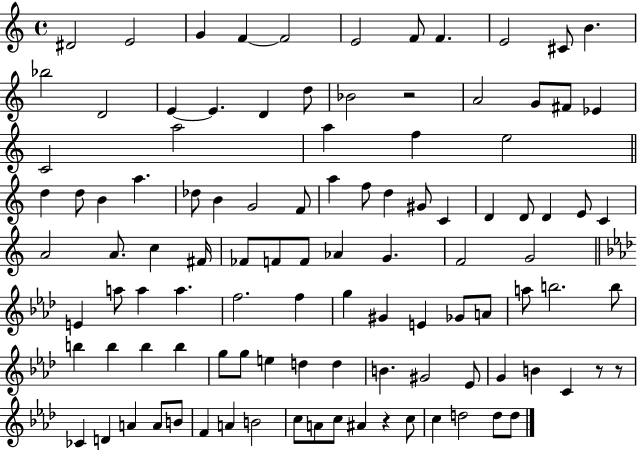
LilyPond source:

{
  \clef treble
  \time 4/4
  \defaultTimeSignature
  \key c \major
  dis'2 e'2 | g'4 f'4~ f'2 | e'2 f'8 f'4. | e'2 cis'8 b'4. | \break bes''2 d'2 | e'4~ e'4. d'4 d''8 | bes'2 r2 | a'2 g'8 fis'8 ees'4 | \break c'2 a''2 | a''4 f''4 e''2 | \bar "||" \break \key c \major d''4 d''8 b'4 a''4. | des''8 b'4 g'2 f'8 | a''4 f''8 d''4 gis'8 c'4 | d'4 d'8 d'4 e'8 c'4 | \break a'2 a'8. c''4 fis'16 | fes'8 f'8 f'8 aes'4 g'4. | f'2 g'2 | \bar "||" \break \key aes \major e'4 a''8 a''4 a''4. | f''2. f''4 | g''4 gis'4 e'4 ges'8 a'8 | a''8 b''2. b''8 | \break b''4 b''4 b''4 b''4 | g''8 g''8 e''4 d''4 d''4 | b'4. gis'2 ees'8 | g'4 b'4 c'4 r8 r8 | \break ces'4 d'4 a'4 a'8 b'8 | f'4 a'4 b'2 | c''8 a'8 c''8 ais'4 r4 c''8 | c''4 d''2 d''8 d''8 | \break \bar "|."
}